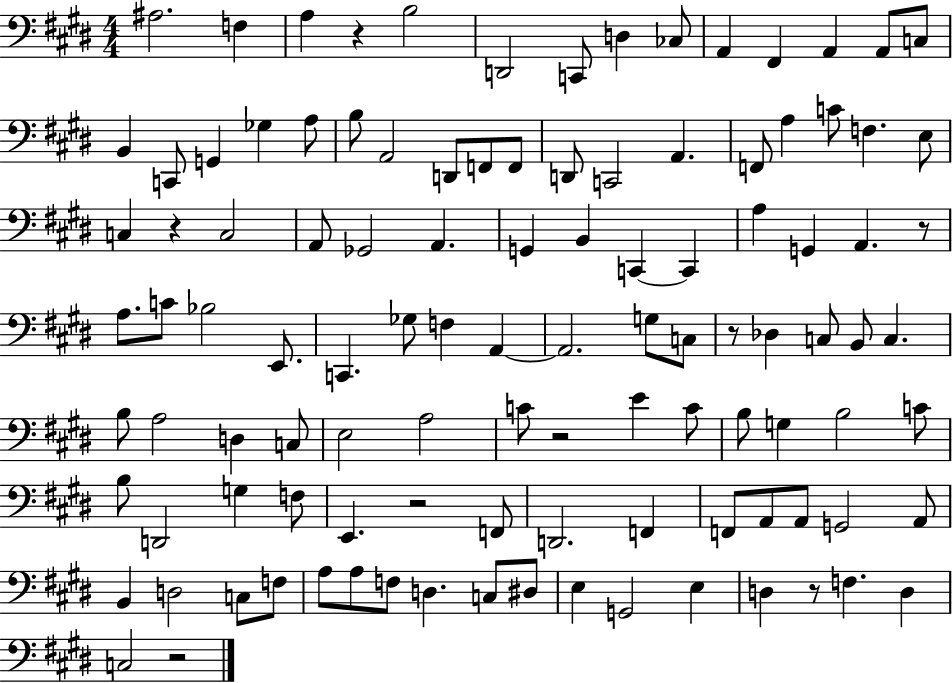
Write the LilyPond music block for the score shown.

{
  \clef bass
  \numericTimeSignature
  \time 4/4
  \key e \major
  ais2. f4 | a4 r4 b2 | d,2 c,8 d4 ces8 | a,4 fis,4 a,4 a,8 c8 | \break b,4 c,8 g,4 ges4 a8 | b8 a,2 d,8 f,8 f,8 | d,8 c,2 a,4. | f,8 a4 c'8 f4. e8 | \break c4 r4 c2 | a,8 ges,2 a,4. | g,4 b,4 c,4~ c,4 | a4 g,4 a,4. r8 | \break a8. c'8 bes2 e,8. | c,4. ges8 f4 a,4~ | a,2. g8 c8 | r8 des4 c8 b,8 c4. | \break b8 a2 d4 c8 | e2 a2 | c'8 r2 e'4 c'8 | b8 g4 b2 c'8 | \break b8 d,2 g4 f8 | e,4. r2 f,8 | d,2. f,4 | f,8 a,8 a,8 g,2 a,8 | \break b,4 d2 c8 f8 | a8 a8 f8 d4. c8 dis8 | e4 g,2 e4 | d4 r8 f4. d4 | \break c2 r2 | \bar "|."
}